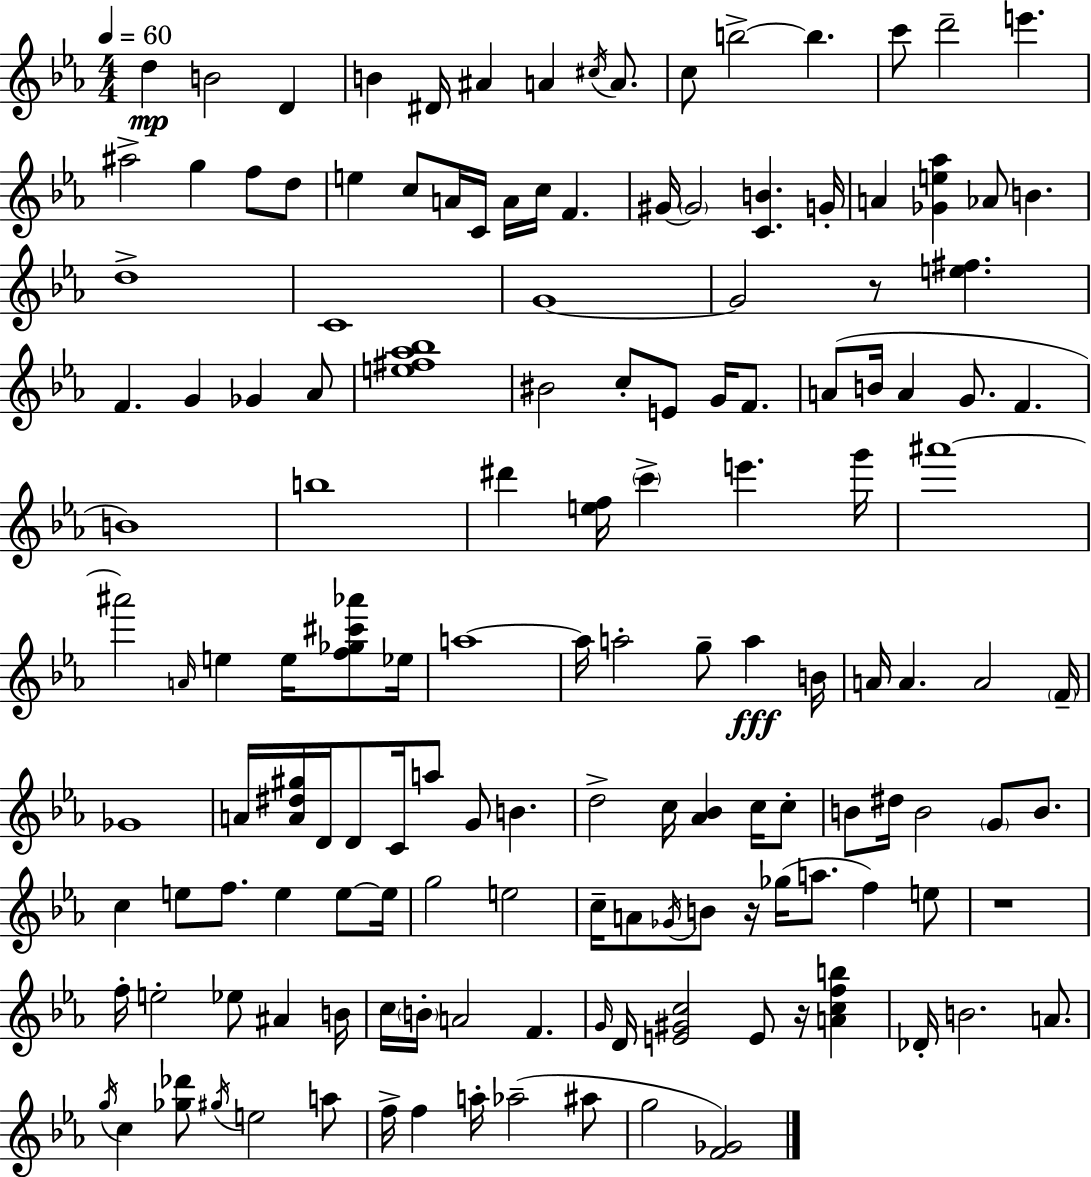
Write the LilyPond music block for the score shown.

{
  \clef treble
  \numericTimeSignature
  \time 4/4
  \key ees \major
  \tempo 4 = 60
  d''4\mp b'2 d'4 | b'4 dis'16 ais'4 a'4 \acciaccatura { cis''16 } a'8. | c''8 b''2->~ b''4. | c'''8 d'''2-- e'''4. | \break ais''2-> g''4 f''8 d''8 | e''4 c''8 a'16 c'16 a'16 c''16 f'4. | gis'16~ \parenthesize gis'2 <c' b'>4. g'16-. | a'4 <ges' e'' aes''>4 aes'8 b'4. | \break d''1-> | c'1 | g'1~ | g'2 r8 <e'' fis''>4. | \break f'4. g'4 ges'4 aes'8 | <e'' fis'' aes'' bes''>1 | bis'2 c''8-. e'8 g'16 f'8. | a'8( b'16 a'4 g'8. f'4. | \break b'1) | b''1 | dis'''4 <e'' f''>16 \parenthesize c'''4-> e'''4. g'''16 | ais'''1~ | \break ais'''2 \grace { a'16 } e''4 e''16 <f'' ges'' cis''' aes'''>8 ees''16 | a''1~ | a''16 a''2-. g''8-- a''4\fff b'16 | a'16 a'4. a'2 \parenthesize f'16-- | \break ges'1 | a'16 <a' dis'' gis''>16 d'16 d'8 c'16 a''8 g'8 b'4. | d''2-> c''16 <aes' bes'>4 c''16 c''8-. | b'8 dis''16 b'2 \parenthesize g'8 b'8. | \break c''4 e''8 f''8. e''4 e''8~ e''16 | g''2 e''2 | c''16-- a'8 \acciaccatura { ges'16 } b'8 r16 ges''16( a''8. f''4) e''8 | r1 | \break f''16-. e''2-. ees''8 ais'4 b'16 | c''16 \parenthesize b'16-. a'2 f'4. | \grace { g'16 } d'16 <e' gis' c''>2 e'8 r16 <a' c'' f'' b''>4 | des'16-. b'2. a'8. | \break \acciaccatura { g''16 } c''4 <ges'' des'''>8 \acciaccatura { gis''16 } e''2 a''8 | f''16-> f''4 a''16-. aes''2--( ais''8 | g''2 <f' ges'>2) | \bar "|."
}